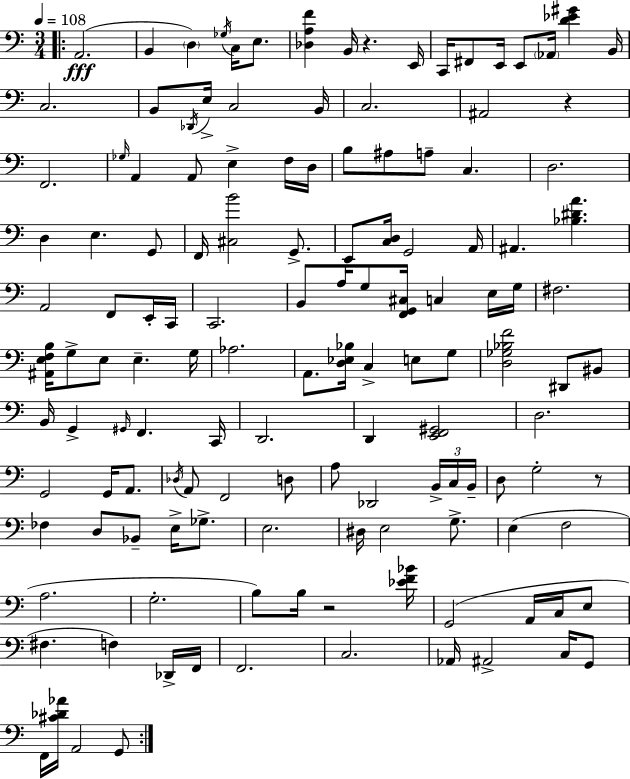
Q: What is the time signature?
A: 3/4